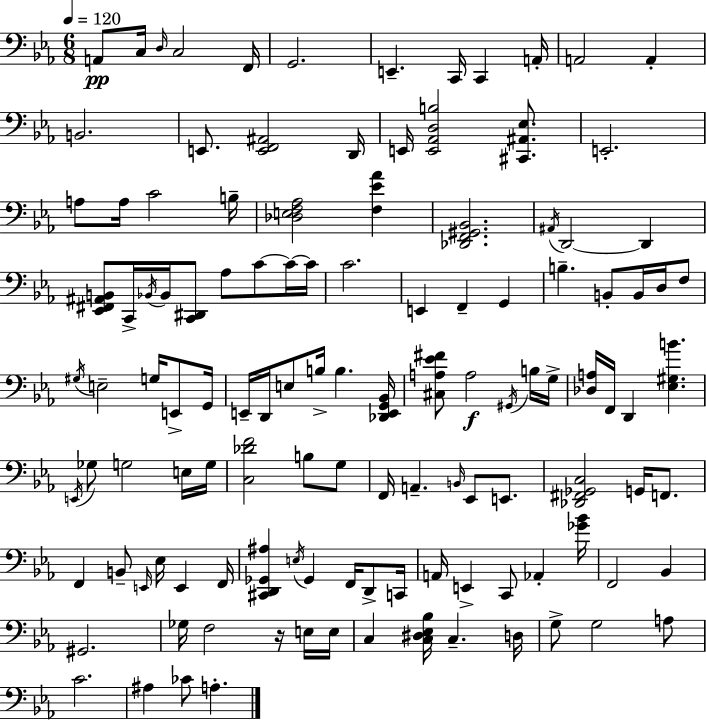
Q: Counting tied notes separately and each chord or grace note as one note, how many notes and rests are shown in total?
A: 120